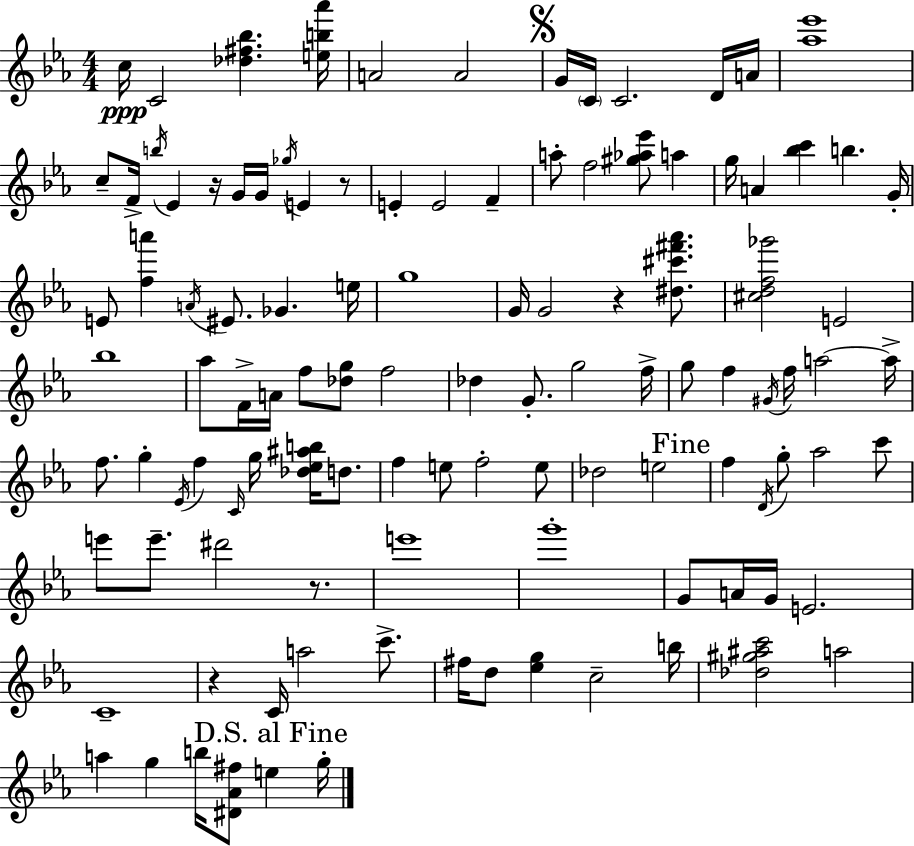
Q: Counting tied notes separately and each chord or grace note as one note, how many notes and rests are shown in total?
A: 111